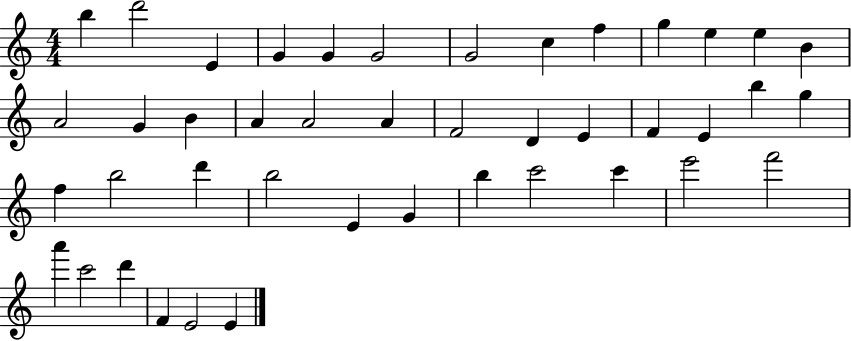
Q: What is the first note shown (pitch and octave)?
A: B5